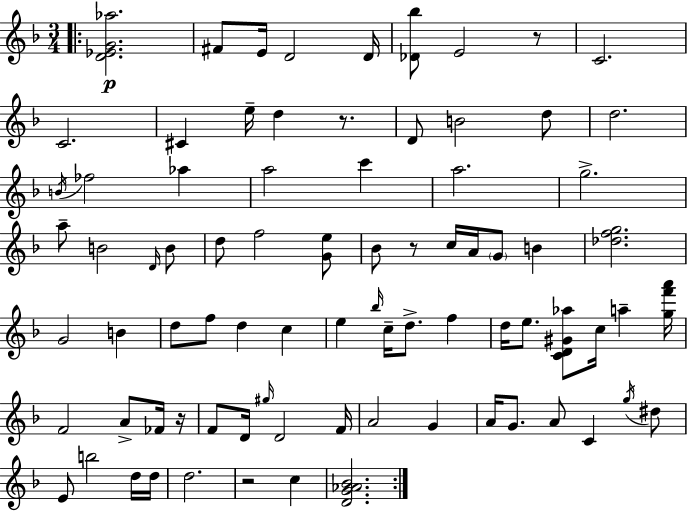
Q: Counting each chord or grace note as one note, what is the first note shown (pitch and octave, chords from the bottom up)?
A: [D4,Eb4,G4,Ab5]